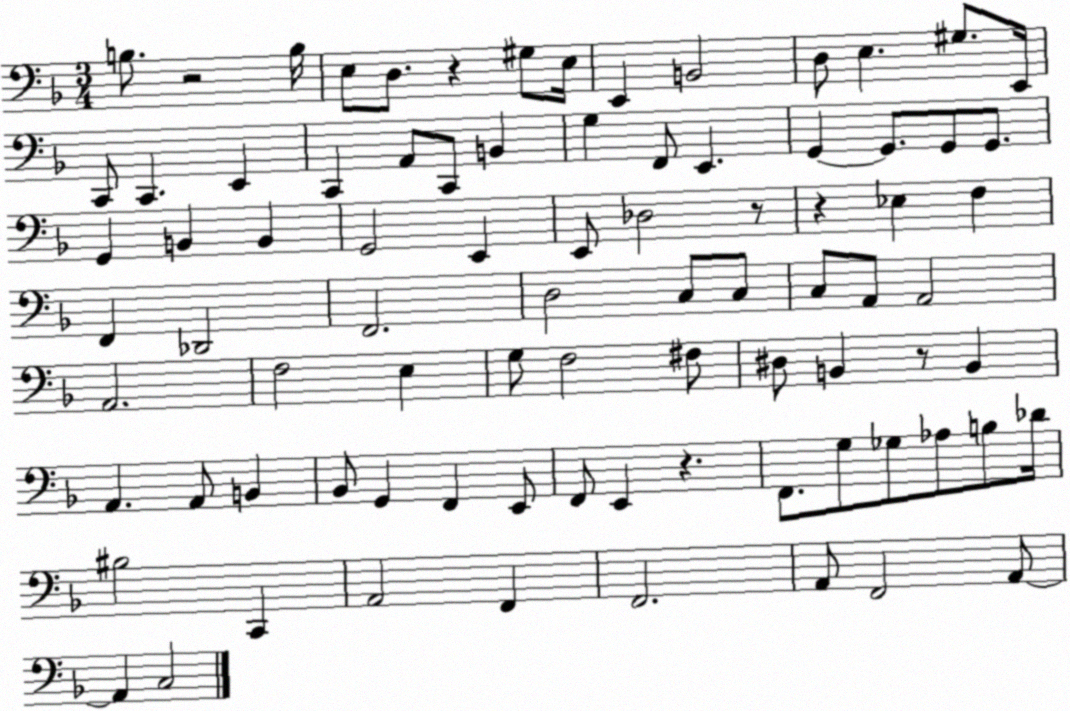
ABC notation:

X:1
T:
M:3/4
L:1/8
K:F clef=bass
=B,3/2 z4 =B,/2 | E, D,3/2 z2 ^G, E,/2 | E,,2 =B,,4 | D, E,3 ^G,3/2 E,,/2 |
C,, C,,3 E,,2 | C,,2 A,, C,, =B,,2 | G,2 F,, E,,3 | G,,2- G,,3/2 G,, G,,3/2 |
G,,2 =B,,2 =B,,2 | G,,4 E,,2 | E,, _D,4 z | z2 _E,2 F,2 |
F,,2 _D,,4 | F,,6 | D,4 C, C, | C, A,, A,,4 |
A,,6 | F,4 E,2 | G, F,4 ^F, | ^D, =B,,2 z =B,,2 |
A,,3 A,, =B,,2 | B,, G,,2 F,,2 E,, | F,, E,,2 z3 | F,,3/2 G, _G, _A, =B, _D/2 |
^B,4 C,,2 | A,,4 F,,2 | F,,6 | A,, F,,4 A,,- |
A,,2 C,4 |]